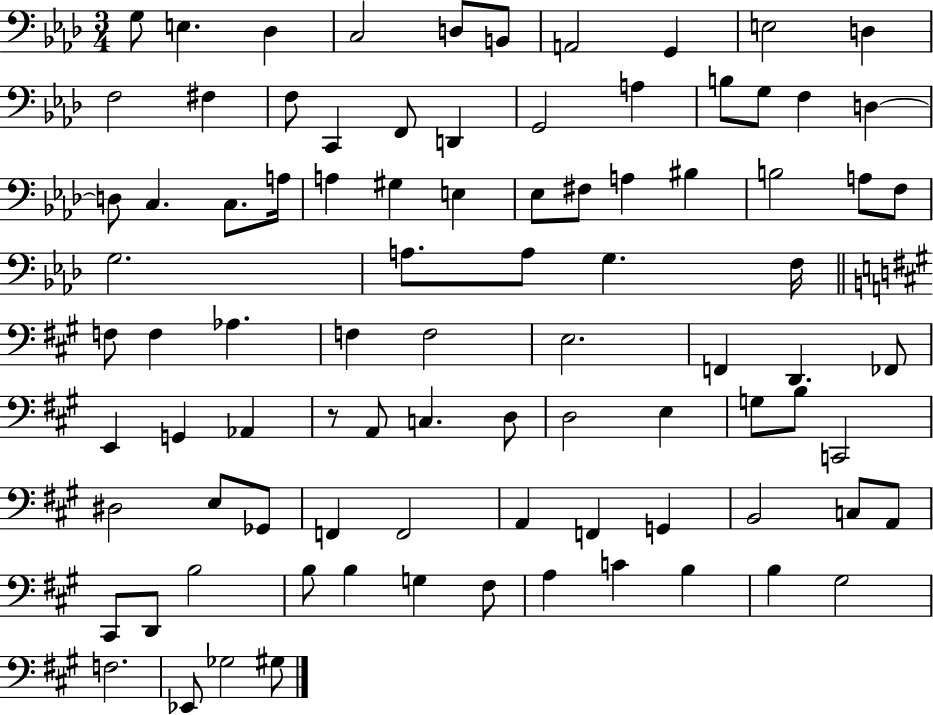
G3/e E3/q. Db3/q C3/h D3/e B2/e A2/h G2/q E3/h D3/q F3/h F#3/q F3/e C2/q F2/e D2/q G2/h A3/q B3/e G3/e F3/q D3/q D3/e C3/q. C3/e. A3/s A3/q G#3/q E3/q Eb3/e F#3/e A3/q B#3/q B3/h A3/e F3/e G3/h. A3/e. A3/e G3/q. F3/s F3/e F3/q Ab3/q. F3/q F3/h E3/h. F2/q D2/q. Fb2/e E2/q G2/q Ab2/q R/e A2/e C3/q. D3/e D3/h E3/q G3/e B3/e C2/h D#3/h E3/e Gb2/e F2/q F2/h A2/q F2/q G2/q B2/h C3/e A2/e C#2/e D2/e B3/h B3/e B3/q G3/q F#3/e A3/q C4/q B3/q B3/q G#3/h F3/h. Eb2/e Gb3/h G#3/e